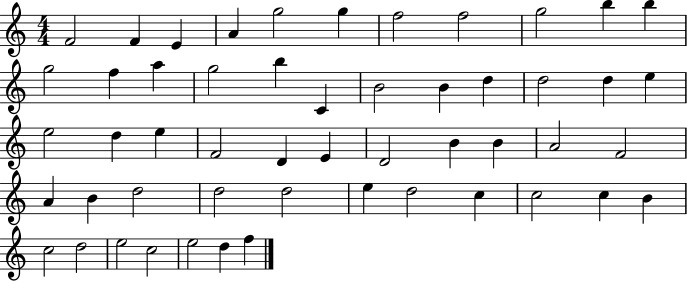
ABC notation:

X:1
T:
M:4/4
L:1/8
K:C
F4 F2 E2 | A2 g4 g2 | f4 f4 | g4 b2 b2 |
g4 f2 a2 | g4 b2 C2 | B4 B2 d2 | d4 d2 e2 |
e4 d2 e2 | F4 D2 E2 | D4 B2 B2 | A4 F4 |
A2 B2 d4 | d4 d4 | e2 d4 c2 | c4 c2 B2 |
c4 d4 | e4 c4 | e4 d2 f2 |]